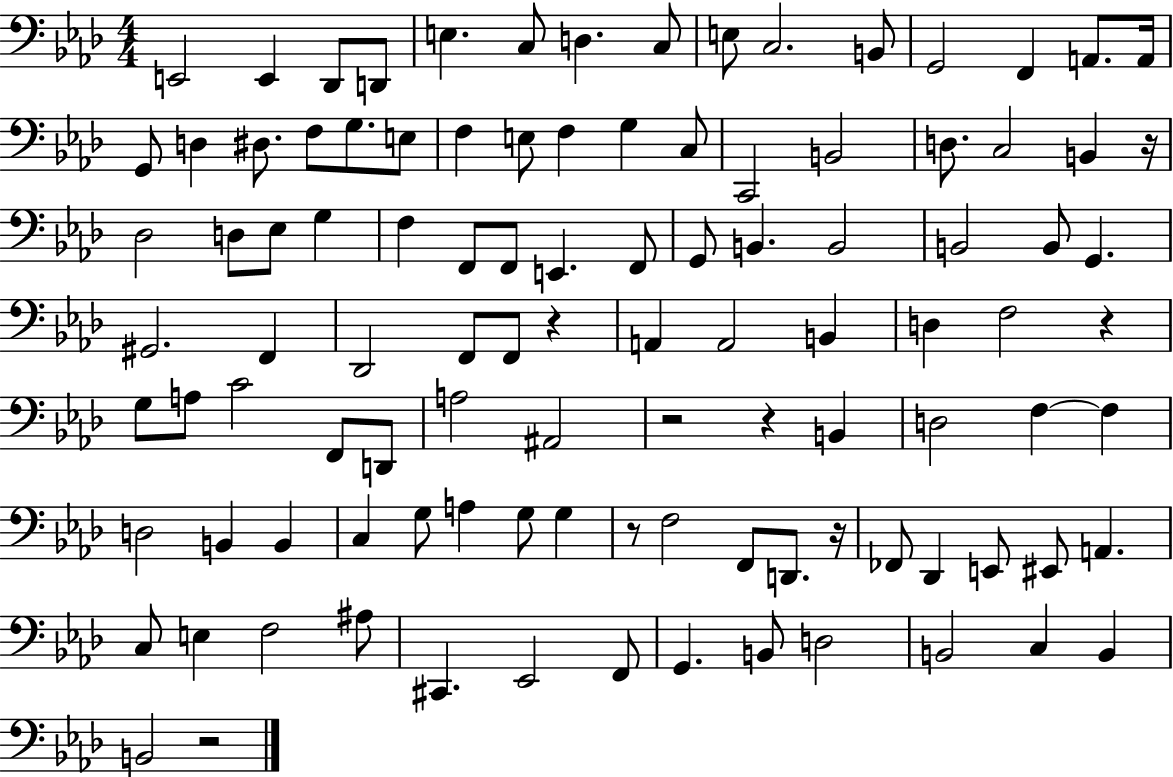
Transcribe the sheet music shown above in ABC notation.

X:1
T:
M:4/4
L:1/8
K:Ab clef=bass
=E,,4 =E,,2 D,, =D,, | =E,3 C, =D,3 C, | =E, C,6 =B,, | G,,4 F,,2 =A,,3/2 =A,,/2 |
G,, =D,2 ^D,3/2 F, G,3/2 =E, | F,2 =E, F,2 G,2 C, | C,,4 =B,,4 | =D,3/2 C,4 =B,,2 z/2 |
D,4 =D, E, G,2 | F,2 F,, F,, =E,,3 F,, | G,, =B,,3 =B,,4 | =B,,4 =B,, G,,3 |
^G,,6 F,,2 | D,,4 F,, F,, z2 | =A,,2 =A,,4 =B,,2 | =D,2 F,4 z2 |
G, =A, C4 F,, =D,, | =A,4 ^A,,4 | z4 z2 =B,,2 | =D,4 F,2- F,2 |
=D,4 =B,,2 =B,,2 | C,2 G, =A,2 G, G,2 | z F,4 F,, =D,,3/2 z/2 | _F,, D,,2 =E,, ^E,, =A,,3 |
C, =E,2 F,4 ^A, | ^C,,3 E,,4 F,, | G,,3 =B,, =D,4 | =B,,4 C,2 =B,,2 |
=B,,4 z4 |]